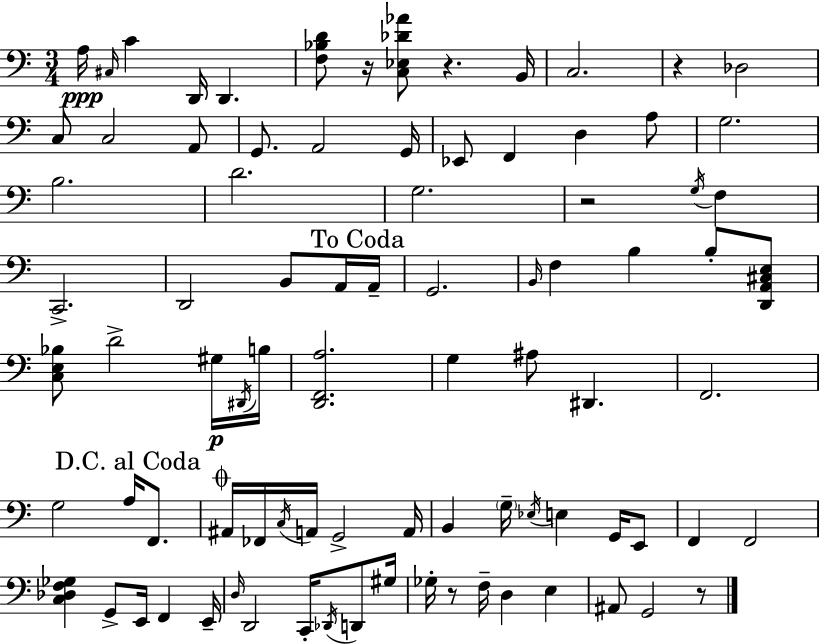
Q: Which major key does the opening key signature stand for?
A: C major